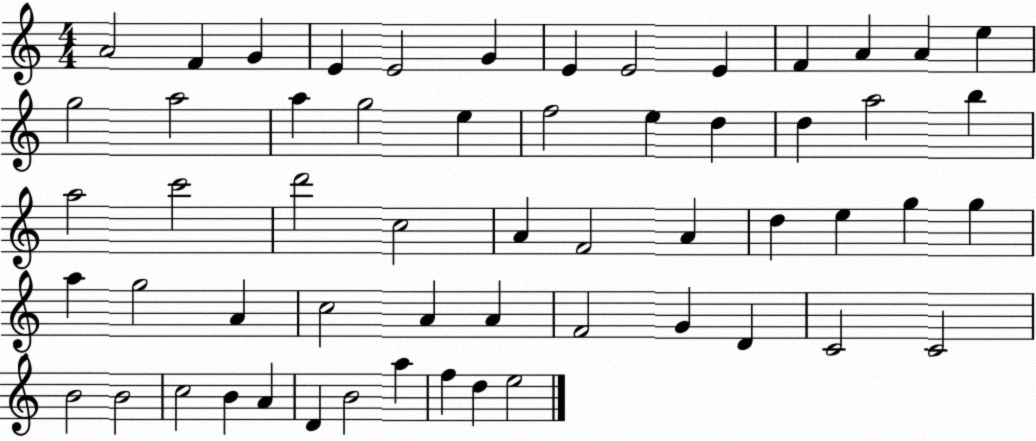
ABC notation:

X:1
T:
M:4/4
L:1/8
K:C
A4 F2 G2 | E2 E4 G2 | E2 E4 E2 | F2 A2 A2 e2 |
g4 a4 | a2 g4 e2 | f4 e2 d2 | d2 a4 b2 |
a4 c'4 | d'4 c4 | A2 F4 A2 | d2 e2 g2 g2 |
a2 g4 A2 | c4 A2 A2 | F4 G2 D2 | C4 C4 |
B4 B4 | c4 B2 A2 | D2 B4 a2 | f2 d2 e4 |]